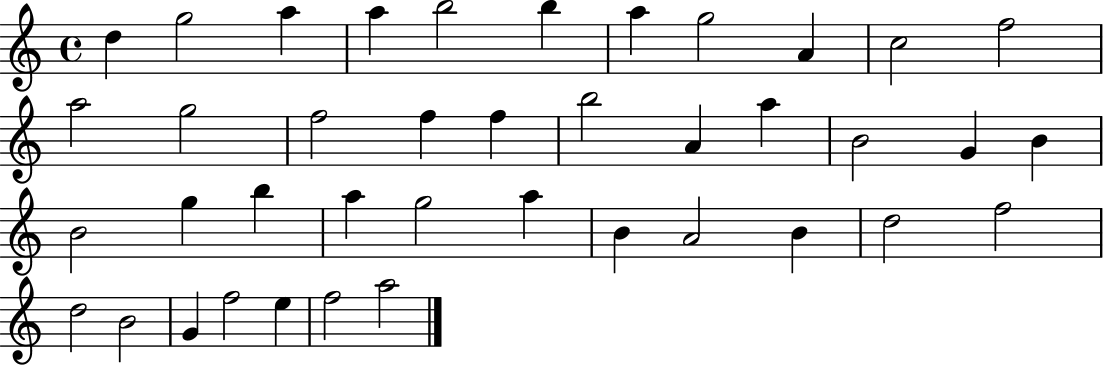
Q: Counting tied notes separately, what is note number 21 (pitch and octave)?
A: G4